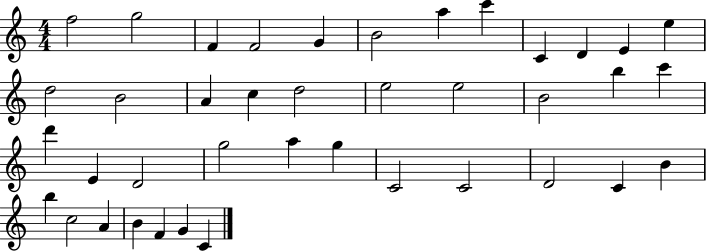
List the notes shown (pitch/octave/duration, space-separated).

F5/h G5/h F4/q F4/h G4/q B4/h A5/q C6/q C4/q D4/q E4/q E5/q D5/h B4/h A4/q C5/q D5/h E5/h E5/h B4/h B5/q C6/q D6/q E4/q D4/h G5/h A5/q G5/q C4/h C4/h D4/h C4/q B4/q B5/q C5/h A4/q B4/q F4/q G4/q C4/q